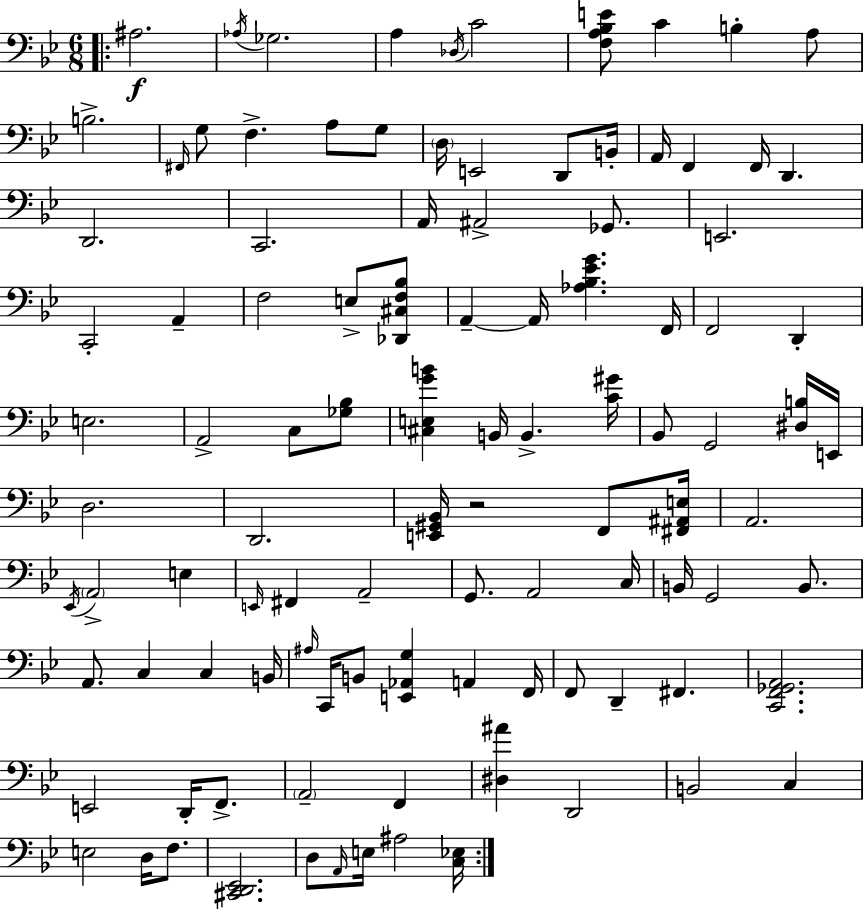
{
  \clef bass
  \numericTimeSignature
  \time 6/8
  \key g \minor
  \repeat volta 2 { \bar ".|:" ais2.\f | \acciaccatura { aes16 } ges2. | a4 \acciaccatura { des16 } c'2 | <f a bes e'>8 c'4 b4-. a8 | \break b2.-> | \grace { fis,16 } g8 f4.-> a8 g8 | \parenthesize d16 e,2 d,8 b,16-. | a,16 f,4 f,16 d,4. | \break d,2. | c,2. | a,16 ais,2-> ges,8. | e,2. | \break c,2-. a,4-- | f2 e8-> <des, cis f bes>8 | a,4--~ a,16 <aes bes ees' g'>4. f,16 | f,2 d,4-. | \break e2. | a,2-> c8 <ges bes>8 | <cis e g' b'>4 b,16 b,4.-> <c' gis'>16 | bes,8 g,2 <dis b>16 e,16 | \break d2. | d,2. | <e, gis, bes,>16 r2 f,8 <fis, ais, e>16 | a,2. | \break \acciaccatura { ees,16 } \parenthesize a,2-> e4 | \grace { e,16 } fis,4 a,2-- | g,8. a,2 c16 | b,16 g,2 b,8. | \break a,8. c4 c4 b,16 | \grace { ais16 } c,16 b,8 <e, aes, g>4 a,4 f,16 | f,8 d,4-- fis,4. | <c, f, ges, a,>2. | \break e,2 d,16-. f,8.-> | \parenthesize a,2-- f,4 | <dis ais'>4 d,2 | b,2 c4 | \break e2 d16 f8. | <cis, d, ees,>2. | d8 \grace { a,16 } e16 ais2 <c ees>16 | }
}